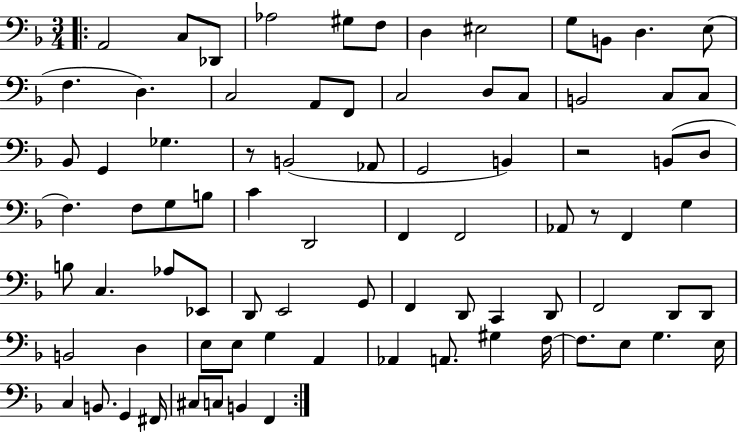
A2/h C3/e Db2/e Ab3/h G#3/e F3/e D3/q E#3/h G3/e B2/e D3/q. E3/e F3/q. D3/q. C3/h A2/e F2/e C3/h D3/e C3/e B2/h C3/e C3/e Bb2/e G2/q Gb3/q. R/e B2/h Ab2/e G2/h B2/q R/h B2/e D3/e F3/q. F3/e G3/e B3/e C4/q D2/h F2/q F2/h Ab2/e R/e F2/q G3/q B3/e C3/q. Ab3/e Eb2/e D2/e E2/h G2/e F2/q D2/e C2/q D2/e F2/h D2/e D2/e B2/h D3/q E3/e E3/e G3/q A2/q Ab2/q A2/e. G#3/q F3/s F3/e. E3/e G3/q. E3/s C3/q B2/e. G2/q F#2/s C#3/e C3/e B2/q F2/q